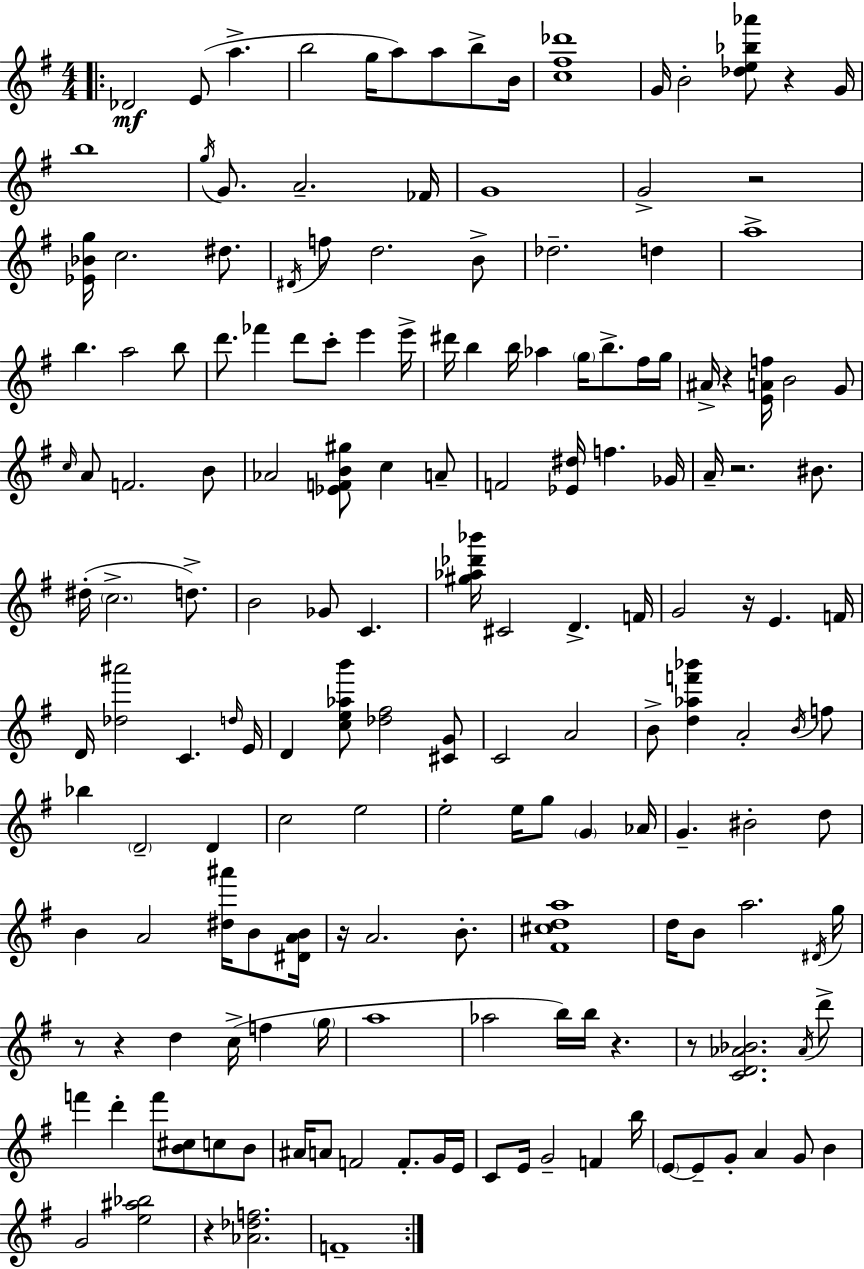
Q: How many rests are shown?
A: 11